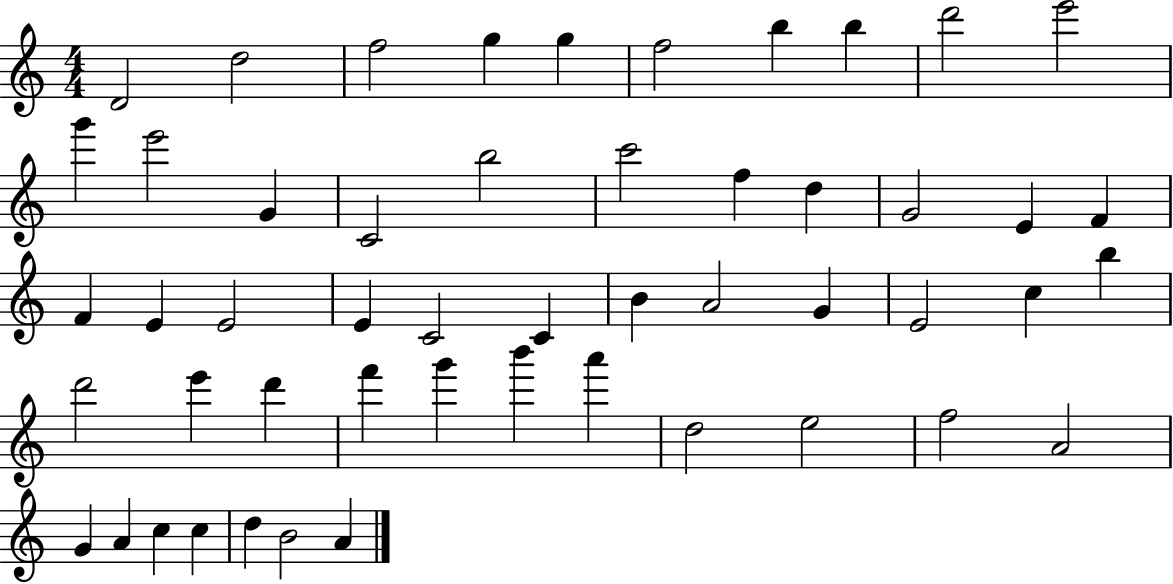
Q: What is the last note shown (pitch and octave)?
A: A4